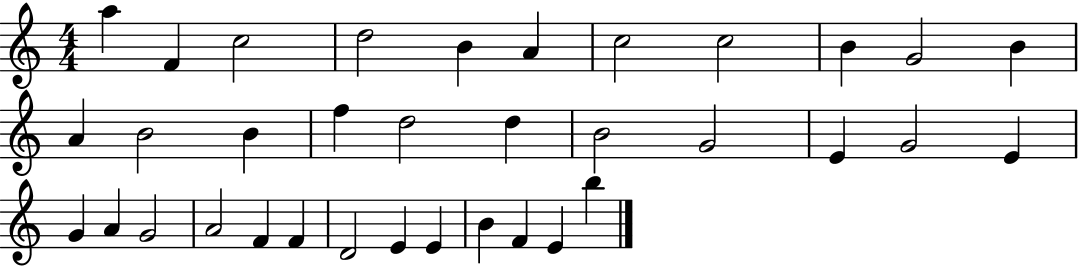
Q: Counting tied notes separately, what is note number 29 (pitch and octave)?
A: D4